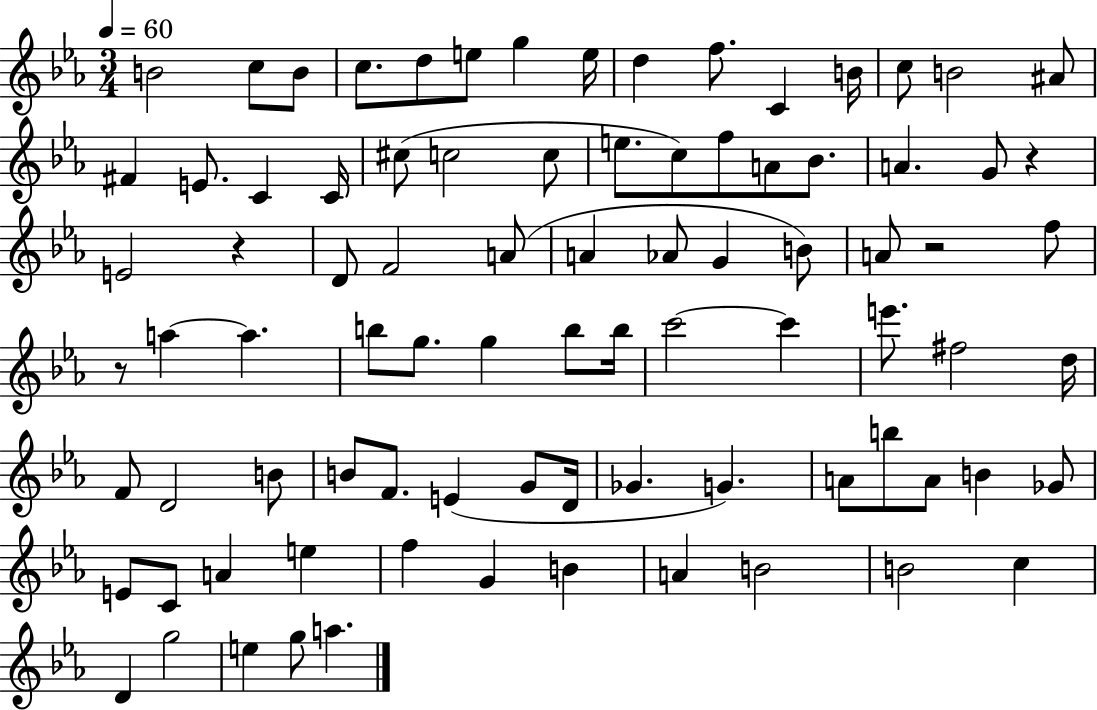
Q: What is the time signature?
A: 3/4